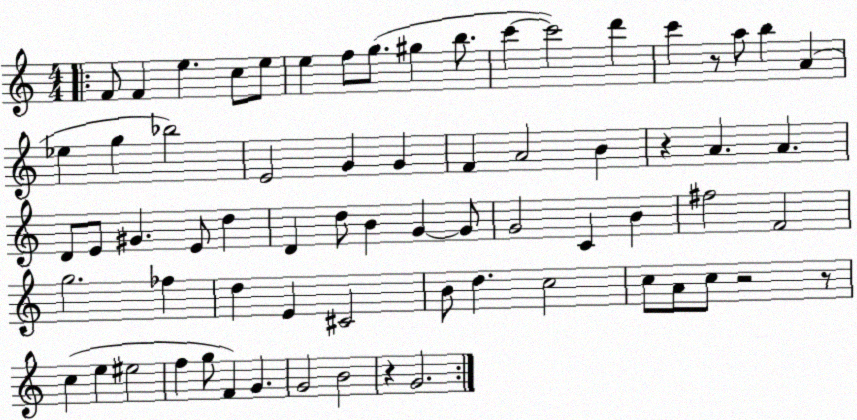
X:1
T:
M:4/4
L:1/8
K:C
|: F F2 e3 c e | e2 f (g3/2 ^g2 b3/2 | c'2- c'4) d'2 | c'2 z a b2 (A2 |
_e2 g2 _b4) | E4 G2 G2 | F2 A4 B2 | z2 A3 A3 |
D E ^G3 E d2 | D2 d B2 G2- G | G4 C2 B2 | ^f4 =F4 |
g6 _f2 | d2 E2 ^C4 | B d3 c4 | c A c z4 z |
(c2 e2 ^e4 | f2 g F2) G3 | G4 B4 | z2 G6 :|